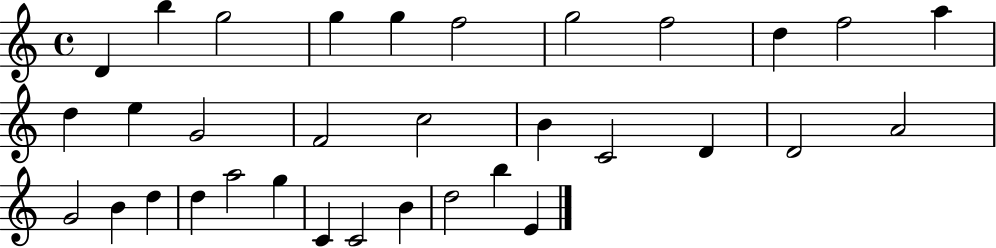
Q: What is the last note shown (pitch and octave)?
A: E4